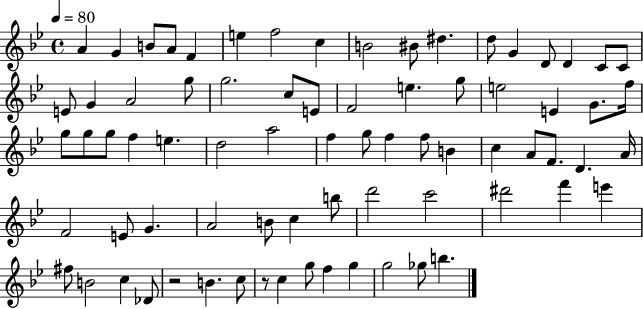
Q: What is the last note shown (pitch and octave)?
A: B5